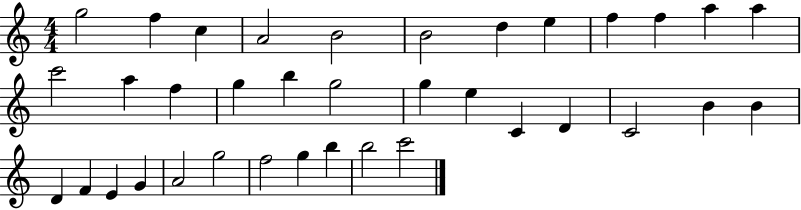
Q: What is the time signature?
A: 4/4